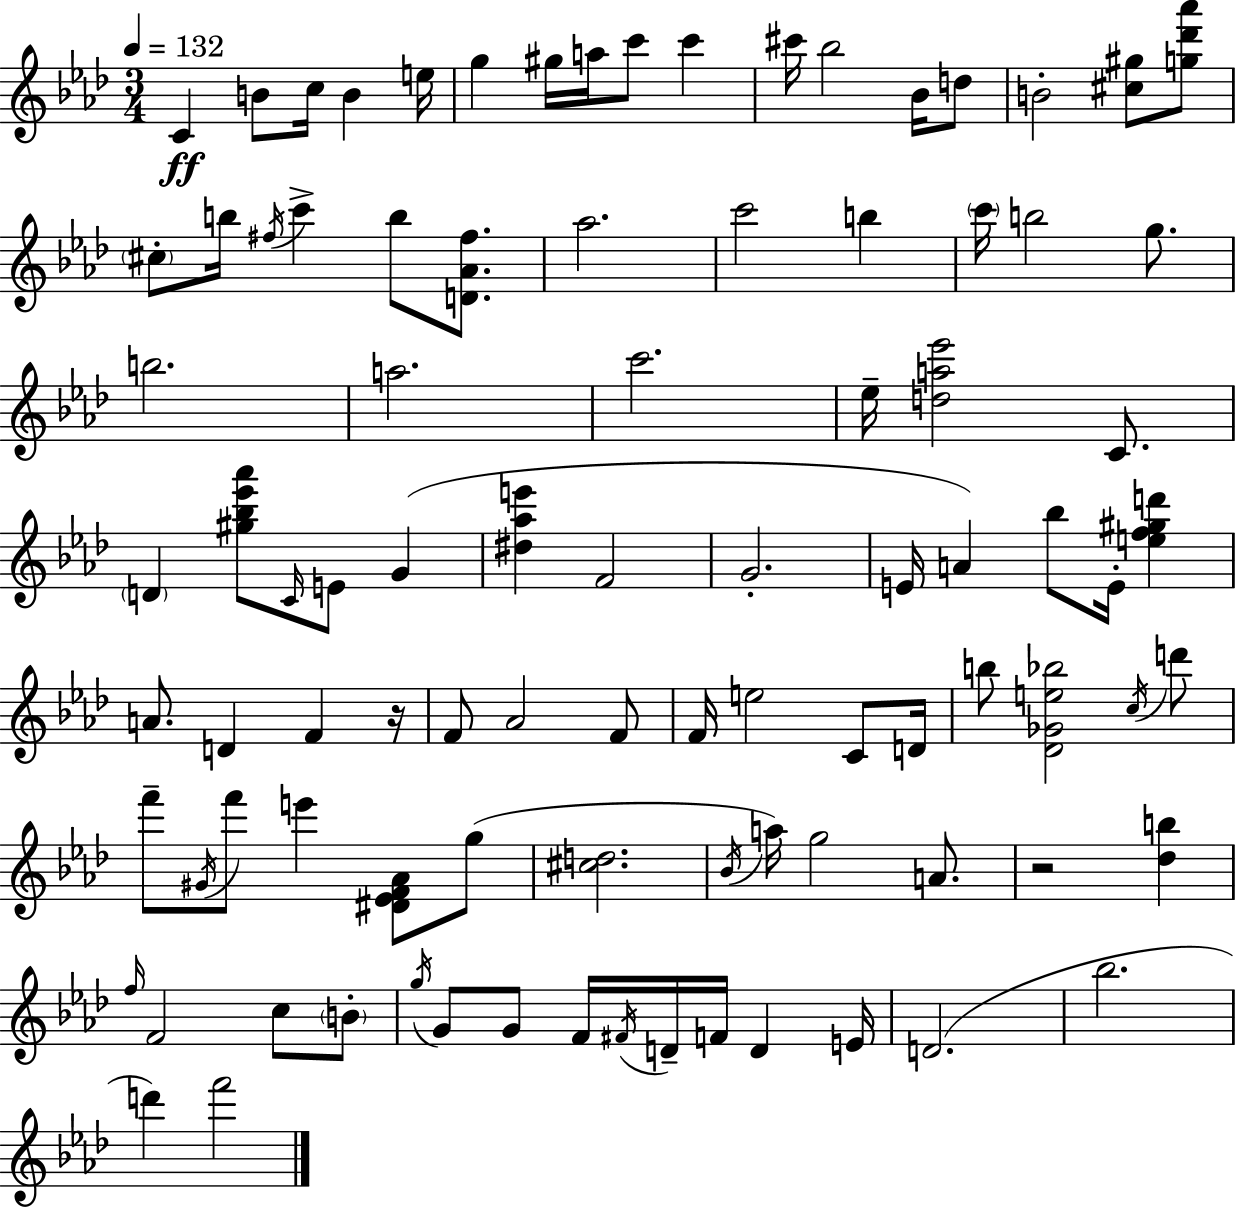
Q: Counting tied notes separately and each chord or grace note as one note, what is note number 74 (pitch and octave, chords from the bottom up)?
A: [Db5,B5]